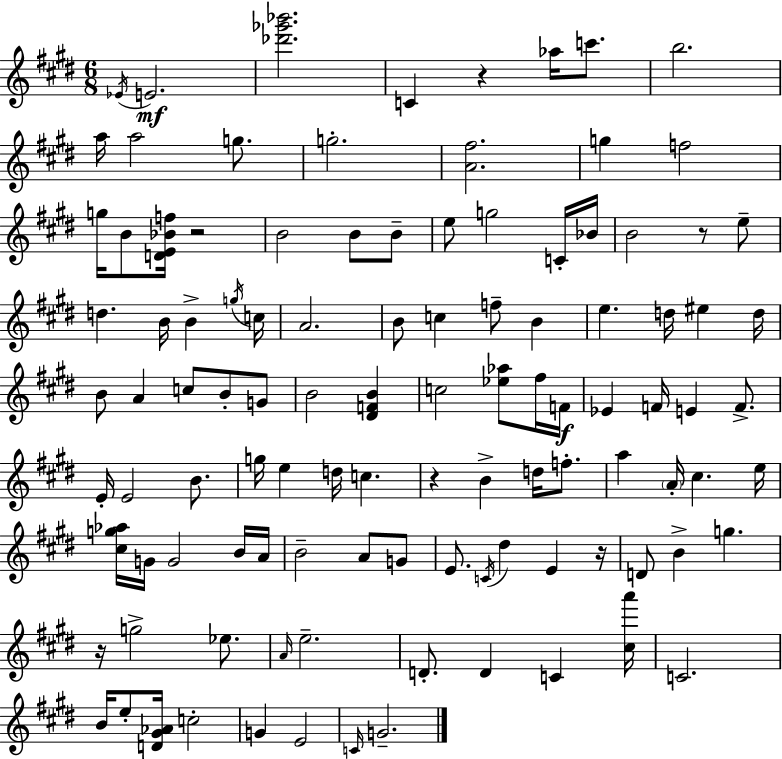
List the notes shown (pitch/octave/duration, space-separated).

{Eb4/s} E4/h. [Db6,Gb6,Bb6]/h. C4/q R/q Ab5/s C6/e. B5/h. A5/s A5/h G5/e. G5/h. [A4,F#5]/h. G5/q F5/h G5/s B4/e [D4,E4,Bb4,F5]/s R/h B4/h B4/e B4/e E5/e G5/h C4/s Bb4/s B4/h R/e E5/e D5/q. B4/s B4/q {G5/s} C5/s A4/h. B4/e C5/q F5/e B4/q E5/q. D5/s E#5/q D5/s B4/e A4/q C5/e B4/e G4/e B4/h [D#4,F4,B4]/q C5/h [Eb5,Ab5]/e F#5/s F4/s Eb4/q F4/s E4/q F4/e. E4/s E4/h B4/e. G5/s E5/q D5/s C5/q. R/q B4/q D5/s F5/e. A5/q A4/s C#5/q. E5/s [C#5,G5,Ab5]/s G4/s G4/h B4/s A4/s B4/h A4/e G4/e E4/e. {C4/s} D#5/q E4/q R/s D4/e B4/q G5/q. R/s G5/h Eb5/e. {A4/s} E5/h. D4/e. D4/q C4/q [C#5,A6]/s C4/h. B4/s E5/e [D4,G#4,Ab4]/s C5/h G4/q E4/h {C4/s} G4/h.